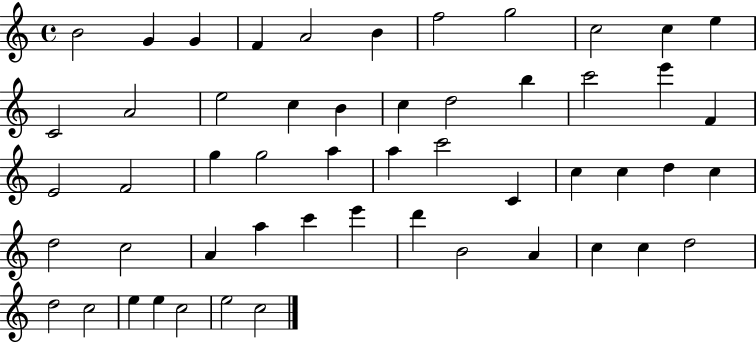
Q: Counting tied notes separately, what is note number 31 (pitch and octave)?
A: C5